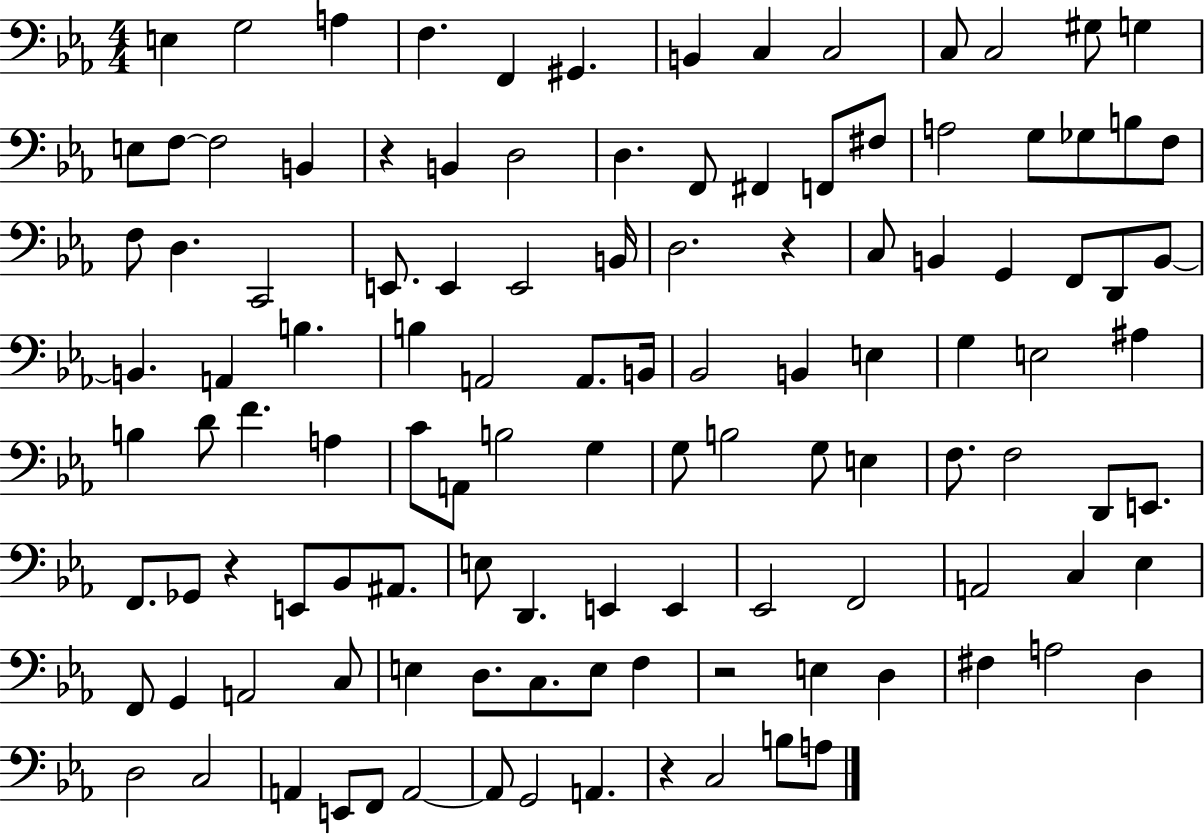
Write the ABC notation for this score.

X:1
T:
M:4/4
L:1/8
K:Eb clef=bass
=E,2 G,4 =A,2 | F,3 F,,2 ^G,,3 | =B,,2 C,2 C,4 | C, C,4 ^G, =G,2 |
=E, F,- F,4 =B,,2 | z2 =B,,2 D,4 | D,3 F,, ^F,,2 =F,, ^F, | =A,4 G, _G, =B, F, |
F, D,3 C,,4 | =E,,3/2 =E,,2 =E,,4 =B,,/2 | D,6 z2 | C, =B,,2 G,,2 F,, D,, =B,,- |
=B,,3 =A,,2 =B,3 | =B,2 =A,,4 =A,,3/2 =B,,/2 | B,,4 =B,,2 =E,2 | G,2 =E,4 ^A,2 |
=B,2 D F3 =A,2 | C =A,, =B,4 G,2 | G, =B,4 G, =E,2 | F,3/2 F,4 D,, =E,,3/2 |
F,,3/2 _G,, z2 =E,, B,, ^A,,3/2 | =E, D,,3 =E,,2 =E,,2 | E,,4 F,,4 | =A,,4 C,2 E,2 |
F,, G,,2 =A,,4 C, | =E,2 D,3/2 C,3/2 =E, F,2 | z4 =E,2 D,2 | ^F,2 =A,4 D,2 |
D,4 C,4 | =A,,2 =E,, F,, =A,,4- | =A,, G,,4 =A,,3 | z2 C,4 =B, =A, |]